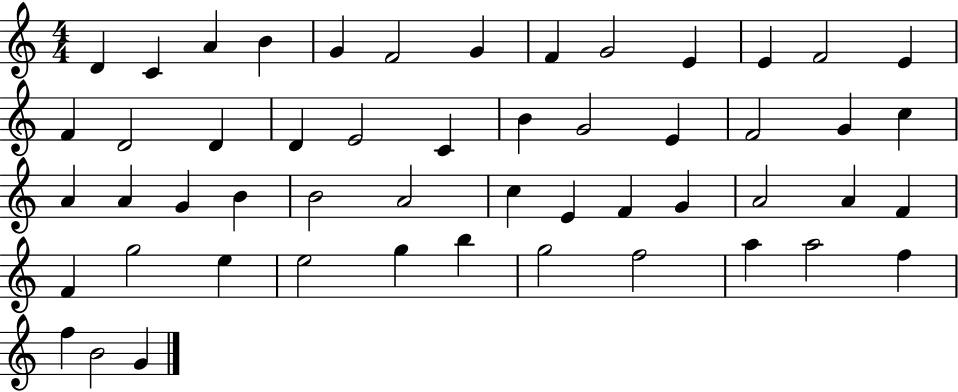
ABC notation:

X:1
T:
M:4/4
L:1/8
K:C
D2 C2 A2 B2 | G2 F4 G2 | F2 G4 E2 | E2 F4 E2 |
F2 D4 D2 | D2 E4 C2 | B2 G4 E2 | F4 G2 c2 |
A2 A2 G2 B2 | B4 A4 | c2 E2 F2 G2 | A4 A2 F2 |
F2 g4 e2 | e4 g2 b2 | g4 f4 | a2 a4 f2 |
f2 B4 G2 |]